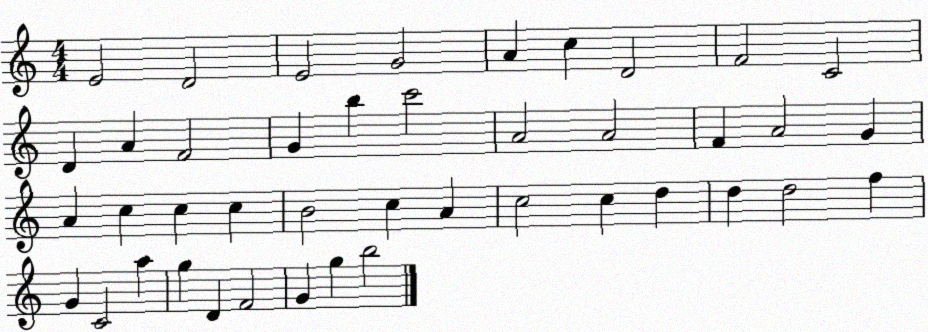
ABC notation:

X:1
T:
M:4/4
L:1/8
K:C
E4 D4 | E4 G4 | A2 c2 D4 | F4 C4 |
D2 A2 F4 | G2 b2 c'4 | A4 A4 | F2 A4 G2 |
A2 c2 c2 c2 | B4 c2 A2 | c4 c2 d2 | d2 d4 f2 |
G2 C4 a2 | g2 D2 F4 | G2 g2 b4 |]